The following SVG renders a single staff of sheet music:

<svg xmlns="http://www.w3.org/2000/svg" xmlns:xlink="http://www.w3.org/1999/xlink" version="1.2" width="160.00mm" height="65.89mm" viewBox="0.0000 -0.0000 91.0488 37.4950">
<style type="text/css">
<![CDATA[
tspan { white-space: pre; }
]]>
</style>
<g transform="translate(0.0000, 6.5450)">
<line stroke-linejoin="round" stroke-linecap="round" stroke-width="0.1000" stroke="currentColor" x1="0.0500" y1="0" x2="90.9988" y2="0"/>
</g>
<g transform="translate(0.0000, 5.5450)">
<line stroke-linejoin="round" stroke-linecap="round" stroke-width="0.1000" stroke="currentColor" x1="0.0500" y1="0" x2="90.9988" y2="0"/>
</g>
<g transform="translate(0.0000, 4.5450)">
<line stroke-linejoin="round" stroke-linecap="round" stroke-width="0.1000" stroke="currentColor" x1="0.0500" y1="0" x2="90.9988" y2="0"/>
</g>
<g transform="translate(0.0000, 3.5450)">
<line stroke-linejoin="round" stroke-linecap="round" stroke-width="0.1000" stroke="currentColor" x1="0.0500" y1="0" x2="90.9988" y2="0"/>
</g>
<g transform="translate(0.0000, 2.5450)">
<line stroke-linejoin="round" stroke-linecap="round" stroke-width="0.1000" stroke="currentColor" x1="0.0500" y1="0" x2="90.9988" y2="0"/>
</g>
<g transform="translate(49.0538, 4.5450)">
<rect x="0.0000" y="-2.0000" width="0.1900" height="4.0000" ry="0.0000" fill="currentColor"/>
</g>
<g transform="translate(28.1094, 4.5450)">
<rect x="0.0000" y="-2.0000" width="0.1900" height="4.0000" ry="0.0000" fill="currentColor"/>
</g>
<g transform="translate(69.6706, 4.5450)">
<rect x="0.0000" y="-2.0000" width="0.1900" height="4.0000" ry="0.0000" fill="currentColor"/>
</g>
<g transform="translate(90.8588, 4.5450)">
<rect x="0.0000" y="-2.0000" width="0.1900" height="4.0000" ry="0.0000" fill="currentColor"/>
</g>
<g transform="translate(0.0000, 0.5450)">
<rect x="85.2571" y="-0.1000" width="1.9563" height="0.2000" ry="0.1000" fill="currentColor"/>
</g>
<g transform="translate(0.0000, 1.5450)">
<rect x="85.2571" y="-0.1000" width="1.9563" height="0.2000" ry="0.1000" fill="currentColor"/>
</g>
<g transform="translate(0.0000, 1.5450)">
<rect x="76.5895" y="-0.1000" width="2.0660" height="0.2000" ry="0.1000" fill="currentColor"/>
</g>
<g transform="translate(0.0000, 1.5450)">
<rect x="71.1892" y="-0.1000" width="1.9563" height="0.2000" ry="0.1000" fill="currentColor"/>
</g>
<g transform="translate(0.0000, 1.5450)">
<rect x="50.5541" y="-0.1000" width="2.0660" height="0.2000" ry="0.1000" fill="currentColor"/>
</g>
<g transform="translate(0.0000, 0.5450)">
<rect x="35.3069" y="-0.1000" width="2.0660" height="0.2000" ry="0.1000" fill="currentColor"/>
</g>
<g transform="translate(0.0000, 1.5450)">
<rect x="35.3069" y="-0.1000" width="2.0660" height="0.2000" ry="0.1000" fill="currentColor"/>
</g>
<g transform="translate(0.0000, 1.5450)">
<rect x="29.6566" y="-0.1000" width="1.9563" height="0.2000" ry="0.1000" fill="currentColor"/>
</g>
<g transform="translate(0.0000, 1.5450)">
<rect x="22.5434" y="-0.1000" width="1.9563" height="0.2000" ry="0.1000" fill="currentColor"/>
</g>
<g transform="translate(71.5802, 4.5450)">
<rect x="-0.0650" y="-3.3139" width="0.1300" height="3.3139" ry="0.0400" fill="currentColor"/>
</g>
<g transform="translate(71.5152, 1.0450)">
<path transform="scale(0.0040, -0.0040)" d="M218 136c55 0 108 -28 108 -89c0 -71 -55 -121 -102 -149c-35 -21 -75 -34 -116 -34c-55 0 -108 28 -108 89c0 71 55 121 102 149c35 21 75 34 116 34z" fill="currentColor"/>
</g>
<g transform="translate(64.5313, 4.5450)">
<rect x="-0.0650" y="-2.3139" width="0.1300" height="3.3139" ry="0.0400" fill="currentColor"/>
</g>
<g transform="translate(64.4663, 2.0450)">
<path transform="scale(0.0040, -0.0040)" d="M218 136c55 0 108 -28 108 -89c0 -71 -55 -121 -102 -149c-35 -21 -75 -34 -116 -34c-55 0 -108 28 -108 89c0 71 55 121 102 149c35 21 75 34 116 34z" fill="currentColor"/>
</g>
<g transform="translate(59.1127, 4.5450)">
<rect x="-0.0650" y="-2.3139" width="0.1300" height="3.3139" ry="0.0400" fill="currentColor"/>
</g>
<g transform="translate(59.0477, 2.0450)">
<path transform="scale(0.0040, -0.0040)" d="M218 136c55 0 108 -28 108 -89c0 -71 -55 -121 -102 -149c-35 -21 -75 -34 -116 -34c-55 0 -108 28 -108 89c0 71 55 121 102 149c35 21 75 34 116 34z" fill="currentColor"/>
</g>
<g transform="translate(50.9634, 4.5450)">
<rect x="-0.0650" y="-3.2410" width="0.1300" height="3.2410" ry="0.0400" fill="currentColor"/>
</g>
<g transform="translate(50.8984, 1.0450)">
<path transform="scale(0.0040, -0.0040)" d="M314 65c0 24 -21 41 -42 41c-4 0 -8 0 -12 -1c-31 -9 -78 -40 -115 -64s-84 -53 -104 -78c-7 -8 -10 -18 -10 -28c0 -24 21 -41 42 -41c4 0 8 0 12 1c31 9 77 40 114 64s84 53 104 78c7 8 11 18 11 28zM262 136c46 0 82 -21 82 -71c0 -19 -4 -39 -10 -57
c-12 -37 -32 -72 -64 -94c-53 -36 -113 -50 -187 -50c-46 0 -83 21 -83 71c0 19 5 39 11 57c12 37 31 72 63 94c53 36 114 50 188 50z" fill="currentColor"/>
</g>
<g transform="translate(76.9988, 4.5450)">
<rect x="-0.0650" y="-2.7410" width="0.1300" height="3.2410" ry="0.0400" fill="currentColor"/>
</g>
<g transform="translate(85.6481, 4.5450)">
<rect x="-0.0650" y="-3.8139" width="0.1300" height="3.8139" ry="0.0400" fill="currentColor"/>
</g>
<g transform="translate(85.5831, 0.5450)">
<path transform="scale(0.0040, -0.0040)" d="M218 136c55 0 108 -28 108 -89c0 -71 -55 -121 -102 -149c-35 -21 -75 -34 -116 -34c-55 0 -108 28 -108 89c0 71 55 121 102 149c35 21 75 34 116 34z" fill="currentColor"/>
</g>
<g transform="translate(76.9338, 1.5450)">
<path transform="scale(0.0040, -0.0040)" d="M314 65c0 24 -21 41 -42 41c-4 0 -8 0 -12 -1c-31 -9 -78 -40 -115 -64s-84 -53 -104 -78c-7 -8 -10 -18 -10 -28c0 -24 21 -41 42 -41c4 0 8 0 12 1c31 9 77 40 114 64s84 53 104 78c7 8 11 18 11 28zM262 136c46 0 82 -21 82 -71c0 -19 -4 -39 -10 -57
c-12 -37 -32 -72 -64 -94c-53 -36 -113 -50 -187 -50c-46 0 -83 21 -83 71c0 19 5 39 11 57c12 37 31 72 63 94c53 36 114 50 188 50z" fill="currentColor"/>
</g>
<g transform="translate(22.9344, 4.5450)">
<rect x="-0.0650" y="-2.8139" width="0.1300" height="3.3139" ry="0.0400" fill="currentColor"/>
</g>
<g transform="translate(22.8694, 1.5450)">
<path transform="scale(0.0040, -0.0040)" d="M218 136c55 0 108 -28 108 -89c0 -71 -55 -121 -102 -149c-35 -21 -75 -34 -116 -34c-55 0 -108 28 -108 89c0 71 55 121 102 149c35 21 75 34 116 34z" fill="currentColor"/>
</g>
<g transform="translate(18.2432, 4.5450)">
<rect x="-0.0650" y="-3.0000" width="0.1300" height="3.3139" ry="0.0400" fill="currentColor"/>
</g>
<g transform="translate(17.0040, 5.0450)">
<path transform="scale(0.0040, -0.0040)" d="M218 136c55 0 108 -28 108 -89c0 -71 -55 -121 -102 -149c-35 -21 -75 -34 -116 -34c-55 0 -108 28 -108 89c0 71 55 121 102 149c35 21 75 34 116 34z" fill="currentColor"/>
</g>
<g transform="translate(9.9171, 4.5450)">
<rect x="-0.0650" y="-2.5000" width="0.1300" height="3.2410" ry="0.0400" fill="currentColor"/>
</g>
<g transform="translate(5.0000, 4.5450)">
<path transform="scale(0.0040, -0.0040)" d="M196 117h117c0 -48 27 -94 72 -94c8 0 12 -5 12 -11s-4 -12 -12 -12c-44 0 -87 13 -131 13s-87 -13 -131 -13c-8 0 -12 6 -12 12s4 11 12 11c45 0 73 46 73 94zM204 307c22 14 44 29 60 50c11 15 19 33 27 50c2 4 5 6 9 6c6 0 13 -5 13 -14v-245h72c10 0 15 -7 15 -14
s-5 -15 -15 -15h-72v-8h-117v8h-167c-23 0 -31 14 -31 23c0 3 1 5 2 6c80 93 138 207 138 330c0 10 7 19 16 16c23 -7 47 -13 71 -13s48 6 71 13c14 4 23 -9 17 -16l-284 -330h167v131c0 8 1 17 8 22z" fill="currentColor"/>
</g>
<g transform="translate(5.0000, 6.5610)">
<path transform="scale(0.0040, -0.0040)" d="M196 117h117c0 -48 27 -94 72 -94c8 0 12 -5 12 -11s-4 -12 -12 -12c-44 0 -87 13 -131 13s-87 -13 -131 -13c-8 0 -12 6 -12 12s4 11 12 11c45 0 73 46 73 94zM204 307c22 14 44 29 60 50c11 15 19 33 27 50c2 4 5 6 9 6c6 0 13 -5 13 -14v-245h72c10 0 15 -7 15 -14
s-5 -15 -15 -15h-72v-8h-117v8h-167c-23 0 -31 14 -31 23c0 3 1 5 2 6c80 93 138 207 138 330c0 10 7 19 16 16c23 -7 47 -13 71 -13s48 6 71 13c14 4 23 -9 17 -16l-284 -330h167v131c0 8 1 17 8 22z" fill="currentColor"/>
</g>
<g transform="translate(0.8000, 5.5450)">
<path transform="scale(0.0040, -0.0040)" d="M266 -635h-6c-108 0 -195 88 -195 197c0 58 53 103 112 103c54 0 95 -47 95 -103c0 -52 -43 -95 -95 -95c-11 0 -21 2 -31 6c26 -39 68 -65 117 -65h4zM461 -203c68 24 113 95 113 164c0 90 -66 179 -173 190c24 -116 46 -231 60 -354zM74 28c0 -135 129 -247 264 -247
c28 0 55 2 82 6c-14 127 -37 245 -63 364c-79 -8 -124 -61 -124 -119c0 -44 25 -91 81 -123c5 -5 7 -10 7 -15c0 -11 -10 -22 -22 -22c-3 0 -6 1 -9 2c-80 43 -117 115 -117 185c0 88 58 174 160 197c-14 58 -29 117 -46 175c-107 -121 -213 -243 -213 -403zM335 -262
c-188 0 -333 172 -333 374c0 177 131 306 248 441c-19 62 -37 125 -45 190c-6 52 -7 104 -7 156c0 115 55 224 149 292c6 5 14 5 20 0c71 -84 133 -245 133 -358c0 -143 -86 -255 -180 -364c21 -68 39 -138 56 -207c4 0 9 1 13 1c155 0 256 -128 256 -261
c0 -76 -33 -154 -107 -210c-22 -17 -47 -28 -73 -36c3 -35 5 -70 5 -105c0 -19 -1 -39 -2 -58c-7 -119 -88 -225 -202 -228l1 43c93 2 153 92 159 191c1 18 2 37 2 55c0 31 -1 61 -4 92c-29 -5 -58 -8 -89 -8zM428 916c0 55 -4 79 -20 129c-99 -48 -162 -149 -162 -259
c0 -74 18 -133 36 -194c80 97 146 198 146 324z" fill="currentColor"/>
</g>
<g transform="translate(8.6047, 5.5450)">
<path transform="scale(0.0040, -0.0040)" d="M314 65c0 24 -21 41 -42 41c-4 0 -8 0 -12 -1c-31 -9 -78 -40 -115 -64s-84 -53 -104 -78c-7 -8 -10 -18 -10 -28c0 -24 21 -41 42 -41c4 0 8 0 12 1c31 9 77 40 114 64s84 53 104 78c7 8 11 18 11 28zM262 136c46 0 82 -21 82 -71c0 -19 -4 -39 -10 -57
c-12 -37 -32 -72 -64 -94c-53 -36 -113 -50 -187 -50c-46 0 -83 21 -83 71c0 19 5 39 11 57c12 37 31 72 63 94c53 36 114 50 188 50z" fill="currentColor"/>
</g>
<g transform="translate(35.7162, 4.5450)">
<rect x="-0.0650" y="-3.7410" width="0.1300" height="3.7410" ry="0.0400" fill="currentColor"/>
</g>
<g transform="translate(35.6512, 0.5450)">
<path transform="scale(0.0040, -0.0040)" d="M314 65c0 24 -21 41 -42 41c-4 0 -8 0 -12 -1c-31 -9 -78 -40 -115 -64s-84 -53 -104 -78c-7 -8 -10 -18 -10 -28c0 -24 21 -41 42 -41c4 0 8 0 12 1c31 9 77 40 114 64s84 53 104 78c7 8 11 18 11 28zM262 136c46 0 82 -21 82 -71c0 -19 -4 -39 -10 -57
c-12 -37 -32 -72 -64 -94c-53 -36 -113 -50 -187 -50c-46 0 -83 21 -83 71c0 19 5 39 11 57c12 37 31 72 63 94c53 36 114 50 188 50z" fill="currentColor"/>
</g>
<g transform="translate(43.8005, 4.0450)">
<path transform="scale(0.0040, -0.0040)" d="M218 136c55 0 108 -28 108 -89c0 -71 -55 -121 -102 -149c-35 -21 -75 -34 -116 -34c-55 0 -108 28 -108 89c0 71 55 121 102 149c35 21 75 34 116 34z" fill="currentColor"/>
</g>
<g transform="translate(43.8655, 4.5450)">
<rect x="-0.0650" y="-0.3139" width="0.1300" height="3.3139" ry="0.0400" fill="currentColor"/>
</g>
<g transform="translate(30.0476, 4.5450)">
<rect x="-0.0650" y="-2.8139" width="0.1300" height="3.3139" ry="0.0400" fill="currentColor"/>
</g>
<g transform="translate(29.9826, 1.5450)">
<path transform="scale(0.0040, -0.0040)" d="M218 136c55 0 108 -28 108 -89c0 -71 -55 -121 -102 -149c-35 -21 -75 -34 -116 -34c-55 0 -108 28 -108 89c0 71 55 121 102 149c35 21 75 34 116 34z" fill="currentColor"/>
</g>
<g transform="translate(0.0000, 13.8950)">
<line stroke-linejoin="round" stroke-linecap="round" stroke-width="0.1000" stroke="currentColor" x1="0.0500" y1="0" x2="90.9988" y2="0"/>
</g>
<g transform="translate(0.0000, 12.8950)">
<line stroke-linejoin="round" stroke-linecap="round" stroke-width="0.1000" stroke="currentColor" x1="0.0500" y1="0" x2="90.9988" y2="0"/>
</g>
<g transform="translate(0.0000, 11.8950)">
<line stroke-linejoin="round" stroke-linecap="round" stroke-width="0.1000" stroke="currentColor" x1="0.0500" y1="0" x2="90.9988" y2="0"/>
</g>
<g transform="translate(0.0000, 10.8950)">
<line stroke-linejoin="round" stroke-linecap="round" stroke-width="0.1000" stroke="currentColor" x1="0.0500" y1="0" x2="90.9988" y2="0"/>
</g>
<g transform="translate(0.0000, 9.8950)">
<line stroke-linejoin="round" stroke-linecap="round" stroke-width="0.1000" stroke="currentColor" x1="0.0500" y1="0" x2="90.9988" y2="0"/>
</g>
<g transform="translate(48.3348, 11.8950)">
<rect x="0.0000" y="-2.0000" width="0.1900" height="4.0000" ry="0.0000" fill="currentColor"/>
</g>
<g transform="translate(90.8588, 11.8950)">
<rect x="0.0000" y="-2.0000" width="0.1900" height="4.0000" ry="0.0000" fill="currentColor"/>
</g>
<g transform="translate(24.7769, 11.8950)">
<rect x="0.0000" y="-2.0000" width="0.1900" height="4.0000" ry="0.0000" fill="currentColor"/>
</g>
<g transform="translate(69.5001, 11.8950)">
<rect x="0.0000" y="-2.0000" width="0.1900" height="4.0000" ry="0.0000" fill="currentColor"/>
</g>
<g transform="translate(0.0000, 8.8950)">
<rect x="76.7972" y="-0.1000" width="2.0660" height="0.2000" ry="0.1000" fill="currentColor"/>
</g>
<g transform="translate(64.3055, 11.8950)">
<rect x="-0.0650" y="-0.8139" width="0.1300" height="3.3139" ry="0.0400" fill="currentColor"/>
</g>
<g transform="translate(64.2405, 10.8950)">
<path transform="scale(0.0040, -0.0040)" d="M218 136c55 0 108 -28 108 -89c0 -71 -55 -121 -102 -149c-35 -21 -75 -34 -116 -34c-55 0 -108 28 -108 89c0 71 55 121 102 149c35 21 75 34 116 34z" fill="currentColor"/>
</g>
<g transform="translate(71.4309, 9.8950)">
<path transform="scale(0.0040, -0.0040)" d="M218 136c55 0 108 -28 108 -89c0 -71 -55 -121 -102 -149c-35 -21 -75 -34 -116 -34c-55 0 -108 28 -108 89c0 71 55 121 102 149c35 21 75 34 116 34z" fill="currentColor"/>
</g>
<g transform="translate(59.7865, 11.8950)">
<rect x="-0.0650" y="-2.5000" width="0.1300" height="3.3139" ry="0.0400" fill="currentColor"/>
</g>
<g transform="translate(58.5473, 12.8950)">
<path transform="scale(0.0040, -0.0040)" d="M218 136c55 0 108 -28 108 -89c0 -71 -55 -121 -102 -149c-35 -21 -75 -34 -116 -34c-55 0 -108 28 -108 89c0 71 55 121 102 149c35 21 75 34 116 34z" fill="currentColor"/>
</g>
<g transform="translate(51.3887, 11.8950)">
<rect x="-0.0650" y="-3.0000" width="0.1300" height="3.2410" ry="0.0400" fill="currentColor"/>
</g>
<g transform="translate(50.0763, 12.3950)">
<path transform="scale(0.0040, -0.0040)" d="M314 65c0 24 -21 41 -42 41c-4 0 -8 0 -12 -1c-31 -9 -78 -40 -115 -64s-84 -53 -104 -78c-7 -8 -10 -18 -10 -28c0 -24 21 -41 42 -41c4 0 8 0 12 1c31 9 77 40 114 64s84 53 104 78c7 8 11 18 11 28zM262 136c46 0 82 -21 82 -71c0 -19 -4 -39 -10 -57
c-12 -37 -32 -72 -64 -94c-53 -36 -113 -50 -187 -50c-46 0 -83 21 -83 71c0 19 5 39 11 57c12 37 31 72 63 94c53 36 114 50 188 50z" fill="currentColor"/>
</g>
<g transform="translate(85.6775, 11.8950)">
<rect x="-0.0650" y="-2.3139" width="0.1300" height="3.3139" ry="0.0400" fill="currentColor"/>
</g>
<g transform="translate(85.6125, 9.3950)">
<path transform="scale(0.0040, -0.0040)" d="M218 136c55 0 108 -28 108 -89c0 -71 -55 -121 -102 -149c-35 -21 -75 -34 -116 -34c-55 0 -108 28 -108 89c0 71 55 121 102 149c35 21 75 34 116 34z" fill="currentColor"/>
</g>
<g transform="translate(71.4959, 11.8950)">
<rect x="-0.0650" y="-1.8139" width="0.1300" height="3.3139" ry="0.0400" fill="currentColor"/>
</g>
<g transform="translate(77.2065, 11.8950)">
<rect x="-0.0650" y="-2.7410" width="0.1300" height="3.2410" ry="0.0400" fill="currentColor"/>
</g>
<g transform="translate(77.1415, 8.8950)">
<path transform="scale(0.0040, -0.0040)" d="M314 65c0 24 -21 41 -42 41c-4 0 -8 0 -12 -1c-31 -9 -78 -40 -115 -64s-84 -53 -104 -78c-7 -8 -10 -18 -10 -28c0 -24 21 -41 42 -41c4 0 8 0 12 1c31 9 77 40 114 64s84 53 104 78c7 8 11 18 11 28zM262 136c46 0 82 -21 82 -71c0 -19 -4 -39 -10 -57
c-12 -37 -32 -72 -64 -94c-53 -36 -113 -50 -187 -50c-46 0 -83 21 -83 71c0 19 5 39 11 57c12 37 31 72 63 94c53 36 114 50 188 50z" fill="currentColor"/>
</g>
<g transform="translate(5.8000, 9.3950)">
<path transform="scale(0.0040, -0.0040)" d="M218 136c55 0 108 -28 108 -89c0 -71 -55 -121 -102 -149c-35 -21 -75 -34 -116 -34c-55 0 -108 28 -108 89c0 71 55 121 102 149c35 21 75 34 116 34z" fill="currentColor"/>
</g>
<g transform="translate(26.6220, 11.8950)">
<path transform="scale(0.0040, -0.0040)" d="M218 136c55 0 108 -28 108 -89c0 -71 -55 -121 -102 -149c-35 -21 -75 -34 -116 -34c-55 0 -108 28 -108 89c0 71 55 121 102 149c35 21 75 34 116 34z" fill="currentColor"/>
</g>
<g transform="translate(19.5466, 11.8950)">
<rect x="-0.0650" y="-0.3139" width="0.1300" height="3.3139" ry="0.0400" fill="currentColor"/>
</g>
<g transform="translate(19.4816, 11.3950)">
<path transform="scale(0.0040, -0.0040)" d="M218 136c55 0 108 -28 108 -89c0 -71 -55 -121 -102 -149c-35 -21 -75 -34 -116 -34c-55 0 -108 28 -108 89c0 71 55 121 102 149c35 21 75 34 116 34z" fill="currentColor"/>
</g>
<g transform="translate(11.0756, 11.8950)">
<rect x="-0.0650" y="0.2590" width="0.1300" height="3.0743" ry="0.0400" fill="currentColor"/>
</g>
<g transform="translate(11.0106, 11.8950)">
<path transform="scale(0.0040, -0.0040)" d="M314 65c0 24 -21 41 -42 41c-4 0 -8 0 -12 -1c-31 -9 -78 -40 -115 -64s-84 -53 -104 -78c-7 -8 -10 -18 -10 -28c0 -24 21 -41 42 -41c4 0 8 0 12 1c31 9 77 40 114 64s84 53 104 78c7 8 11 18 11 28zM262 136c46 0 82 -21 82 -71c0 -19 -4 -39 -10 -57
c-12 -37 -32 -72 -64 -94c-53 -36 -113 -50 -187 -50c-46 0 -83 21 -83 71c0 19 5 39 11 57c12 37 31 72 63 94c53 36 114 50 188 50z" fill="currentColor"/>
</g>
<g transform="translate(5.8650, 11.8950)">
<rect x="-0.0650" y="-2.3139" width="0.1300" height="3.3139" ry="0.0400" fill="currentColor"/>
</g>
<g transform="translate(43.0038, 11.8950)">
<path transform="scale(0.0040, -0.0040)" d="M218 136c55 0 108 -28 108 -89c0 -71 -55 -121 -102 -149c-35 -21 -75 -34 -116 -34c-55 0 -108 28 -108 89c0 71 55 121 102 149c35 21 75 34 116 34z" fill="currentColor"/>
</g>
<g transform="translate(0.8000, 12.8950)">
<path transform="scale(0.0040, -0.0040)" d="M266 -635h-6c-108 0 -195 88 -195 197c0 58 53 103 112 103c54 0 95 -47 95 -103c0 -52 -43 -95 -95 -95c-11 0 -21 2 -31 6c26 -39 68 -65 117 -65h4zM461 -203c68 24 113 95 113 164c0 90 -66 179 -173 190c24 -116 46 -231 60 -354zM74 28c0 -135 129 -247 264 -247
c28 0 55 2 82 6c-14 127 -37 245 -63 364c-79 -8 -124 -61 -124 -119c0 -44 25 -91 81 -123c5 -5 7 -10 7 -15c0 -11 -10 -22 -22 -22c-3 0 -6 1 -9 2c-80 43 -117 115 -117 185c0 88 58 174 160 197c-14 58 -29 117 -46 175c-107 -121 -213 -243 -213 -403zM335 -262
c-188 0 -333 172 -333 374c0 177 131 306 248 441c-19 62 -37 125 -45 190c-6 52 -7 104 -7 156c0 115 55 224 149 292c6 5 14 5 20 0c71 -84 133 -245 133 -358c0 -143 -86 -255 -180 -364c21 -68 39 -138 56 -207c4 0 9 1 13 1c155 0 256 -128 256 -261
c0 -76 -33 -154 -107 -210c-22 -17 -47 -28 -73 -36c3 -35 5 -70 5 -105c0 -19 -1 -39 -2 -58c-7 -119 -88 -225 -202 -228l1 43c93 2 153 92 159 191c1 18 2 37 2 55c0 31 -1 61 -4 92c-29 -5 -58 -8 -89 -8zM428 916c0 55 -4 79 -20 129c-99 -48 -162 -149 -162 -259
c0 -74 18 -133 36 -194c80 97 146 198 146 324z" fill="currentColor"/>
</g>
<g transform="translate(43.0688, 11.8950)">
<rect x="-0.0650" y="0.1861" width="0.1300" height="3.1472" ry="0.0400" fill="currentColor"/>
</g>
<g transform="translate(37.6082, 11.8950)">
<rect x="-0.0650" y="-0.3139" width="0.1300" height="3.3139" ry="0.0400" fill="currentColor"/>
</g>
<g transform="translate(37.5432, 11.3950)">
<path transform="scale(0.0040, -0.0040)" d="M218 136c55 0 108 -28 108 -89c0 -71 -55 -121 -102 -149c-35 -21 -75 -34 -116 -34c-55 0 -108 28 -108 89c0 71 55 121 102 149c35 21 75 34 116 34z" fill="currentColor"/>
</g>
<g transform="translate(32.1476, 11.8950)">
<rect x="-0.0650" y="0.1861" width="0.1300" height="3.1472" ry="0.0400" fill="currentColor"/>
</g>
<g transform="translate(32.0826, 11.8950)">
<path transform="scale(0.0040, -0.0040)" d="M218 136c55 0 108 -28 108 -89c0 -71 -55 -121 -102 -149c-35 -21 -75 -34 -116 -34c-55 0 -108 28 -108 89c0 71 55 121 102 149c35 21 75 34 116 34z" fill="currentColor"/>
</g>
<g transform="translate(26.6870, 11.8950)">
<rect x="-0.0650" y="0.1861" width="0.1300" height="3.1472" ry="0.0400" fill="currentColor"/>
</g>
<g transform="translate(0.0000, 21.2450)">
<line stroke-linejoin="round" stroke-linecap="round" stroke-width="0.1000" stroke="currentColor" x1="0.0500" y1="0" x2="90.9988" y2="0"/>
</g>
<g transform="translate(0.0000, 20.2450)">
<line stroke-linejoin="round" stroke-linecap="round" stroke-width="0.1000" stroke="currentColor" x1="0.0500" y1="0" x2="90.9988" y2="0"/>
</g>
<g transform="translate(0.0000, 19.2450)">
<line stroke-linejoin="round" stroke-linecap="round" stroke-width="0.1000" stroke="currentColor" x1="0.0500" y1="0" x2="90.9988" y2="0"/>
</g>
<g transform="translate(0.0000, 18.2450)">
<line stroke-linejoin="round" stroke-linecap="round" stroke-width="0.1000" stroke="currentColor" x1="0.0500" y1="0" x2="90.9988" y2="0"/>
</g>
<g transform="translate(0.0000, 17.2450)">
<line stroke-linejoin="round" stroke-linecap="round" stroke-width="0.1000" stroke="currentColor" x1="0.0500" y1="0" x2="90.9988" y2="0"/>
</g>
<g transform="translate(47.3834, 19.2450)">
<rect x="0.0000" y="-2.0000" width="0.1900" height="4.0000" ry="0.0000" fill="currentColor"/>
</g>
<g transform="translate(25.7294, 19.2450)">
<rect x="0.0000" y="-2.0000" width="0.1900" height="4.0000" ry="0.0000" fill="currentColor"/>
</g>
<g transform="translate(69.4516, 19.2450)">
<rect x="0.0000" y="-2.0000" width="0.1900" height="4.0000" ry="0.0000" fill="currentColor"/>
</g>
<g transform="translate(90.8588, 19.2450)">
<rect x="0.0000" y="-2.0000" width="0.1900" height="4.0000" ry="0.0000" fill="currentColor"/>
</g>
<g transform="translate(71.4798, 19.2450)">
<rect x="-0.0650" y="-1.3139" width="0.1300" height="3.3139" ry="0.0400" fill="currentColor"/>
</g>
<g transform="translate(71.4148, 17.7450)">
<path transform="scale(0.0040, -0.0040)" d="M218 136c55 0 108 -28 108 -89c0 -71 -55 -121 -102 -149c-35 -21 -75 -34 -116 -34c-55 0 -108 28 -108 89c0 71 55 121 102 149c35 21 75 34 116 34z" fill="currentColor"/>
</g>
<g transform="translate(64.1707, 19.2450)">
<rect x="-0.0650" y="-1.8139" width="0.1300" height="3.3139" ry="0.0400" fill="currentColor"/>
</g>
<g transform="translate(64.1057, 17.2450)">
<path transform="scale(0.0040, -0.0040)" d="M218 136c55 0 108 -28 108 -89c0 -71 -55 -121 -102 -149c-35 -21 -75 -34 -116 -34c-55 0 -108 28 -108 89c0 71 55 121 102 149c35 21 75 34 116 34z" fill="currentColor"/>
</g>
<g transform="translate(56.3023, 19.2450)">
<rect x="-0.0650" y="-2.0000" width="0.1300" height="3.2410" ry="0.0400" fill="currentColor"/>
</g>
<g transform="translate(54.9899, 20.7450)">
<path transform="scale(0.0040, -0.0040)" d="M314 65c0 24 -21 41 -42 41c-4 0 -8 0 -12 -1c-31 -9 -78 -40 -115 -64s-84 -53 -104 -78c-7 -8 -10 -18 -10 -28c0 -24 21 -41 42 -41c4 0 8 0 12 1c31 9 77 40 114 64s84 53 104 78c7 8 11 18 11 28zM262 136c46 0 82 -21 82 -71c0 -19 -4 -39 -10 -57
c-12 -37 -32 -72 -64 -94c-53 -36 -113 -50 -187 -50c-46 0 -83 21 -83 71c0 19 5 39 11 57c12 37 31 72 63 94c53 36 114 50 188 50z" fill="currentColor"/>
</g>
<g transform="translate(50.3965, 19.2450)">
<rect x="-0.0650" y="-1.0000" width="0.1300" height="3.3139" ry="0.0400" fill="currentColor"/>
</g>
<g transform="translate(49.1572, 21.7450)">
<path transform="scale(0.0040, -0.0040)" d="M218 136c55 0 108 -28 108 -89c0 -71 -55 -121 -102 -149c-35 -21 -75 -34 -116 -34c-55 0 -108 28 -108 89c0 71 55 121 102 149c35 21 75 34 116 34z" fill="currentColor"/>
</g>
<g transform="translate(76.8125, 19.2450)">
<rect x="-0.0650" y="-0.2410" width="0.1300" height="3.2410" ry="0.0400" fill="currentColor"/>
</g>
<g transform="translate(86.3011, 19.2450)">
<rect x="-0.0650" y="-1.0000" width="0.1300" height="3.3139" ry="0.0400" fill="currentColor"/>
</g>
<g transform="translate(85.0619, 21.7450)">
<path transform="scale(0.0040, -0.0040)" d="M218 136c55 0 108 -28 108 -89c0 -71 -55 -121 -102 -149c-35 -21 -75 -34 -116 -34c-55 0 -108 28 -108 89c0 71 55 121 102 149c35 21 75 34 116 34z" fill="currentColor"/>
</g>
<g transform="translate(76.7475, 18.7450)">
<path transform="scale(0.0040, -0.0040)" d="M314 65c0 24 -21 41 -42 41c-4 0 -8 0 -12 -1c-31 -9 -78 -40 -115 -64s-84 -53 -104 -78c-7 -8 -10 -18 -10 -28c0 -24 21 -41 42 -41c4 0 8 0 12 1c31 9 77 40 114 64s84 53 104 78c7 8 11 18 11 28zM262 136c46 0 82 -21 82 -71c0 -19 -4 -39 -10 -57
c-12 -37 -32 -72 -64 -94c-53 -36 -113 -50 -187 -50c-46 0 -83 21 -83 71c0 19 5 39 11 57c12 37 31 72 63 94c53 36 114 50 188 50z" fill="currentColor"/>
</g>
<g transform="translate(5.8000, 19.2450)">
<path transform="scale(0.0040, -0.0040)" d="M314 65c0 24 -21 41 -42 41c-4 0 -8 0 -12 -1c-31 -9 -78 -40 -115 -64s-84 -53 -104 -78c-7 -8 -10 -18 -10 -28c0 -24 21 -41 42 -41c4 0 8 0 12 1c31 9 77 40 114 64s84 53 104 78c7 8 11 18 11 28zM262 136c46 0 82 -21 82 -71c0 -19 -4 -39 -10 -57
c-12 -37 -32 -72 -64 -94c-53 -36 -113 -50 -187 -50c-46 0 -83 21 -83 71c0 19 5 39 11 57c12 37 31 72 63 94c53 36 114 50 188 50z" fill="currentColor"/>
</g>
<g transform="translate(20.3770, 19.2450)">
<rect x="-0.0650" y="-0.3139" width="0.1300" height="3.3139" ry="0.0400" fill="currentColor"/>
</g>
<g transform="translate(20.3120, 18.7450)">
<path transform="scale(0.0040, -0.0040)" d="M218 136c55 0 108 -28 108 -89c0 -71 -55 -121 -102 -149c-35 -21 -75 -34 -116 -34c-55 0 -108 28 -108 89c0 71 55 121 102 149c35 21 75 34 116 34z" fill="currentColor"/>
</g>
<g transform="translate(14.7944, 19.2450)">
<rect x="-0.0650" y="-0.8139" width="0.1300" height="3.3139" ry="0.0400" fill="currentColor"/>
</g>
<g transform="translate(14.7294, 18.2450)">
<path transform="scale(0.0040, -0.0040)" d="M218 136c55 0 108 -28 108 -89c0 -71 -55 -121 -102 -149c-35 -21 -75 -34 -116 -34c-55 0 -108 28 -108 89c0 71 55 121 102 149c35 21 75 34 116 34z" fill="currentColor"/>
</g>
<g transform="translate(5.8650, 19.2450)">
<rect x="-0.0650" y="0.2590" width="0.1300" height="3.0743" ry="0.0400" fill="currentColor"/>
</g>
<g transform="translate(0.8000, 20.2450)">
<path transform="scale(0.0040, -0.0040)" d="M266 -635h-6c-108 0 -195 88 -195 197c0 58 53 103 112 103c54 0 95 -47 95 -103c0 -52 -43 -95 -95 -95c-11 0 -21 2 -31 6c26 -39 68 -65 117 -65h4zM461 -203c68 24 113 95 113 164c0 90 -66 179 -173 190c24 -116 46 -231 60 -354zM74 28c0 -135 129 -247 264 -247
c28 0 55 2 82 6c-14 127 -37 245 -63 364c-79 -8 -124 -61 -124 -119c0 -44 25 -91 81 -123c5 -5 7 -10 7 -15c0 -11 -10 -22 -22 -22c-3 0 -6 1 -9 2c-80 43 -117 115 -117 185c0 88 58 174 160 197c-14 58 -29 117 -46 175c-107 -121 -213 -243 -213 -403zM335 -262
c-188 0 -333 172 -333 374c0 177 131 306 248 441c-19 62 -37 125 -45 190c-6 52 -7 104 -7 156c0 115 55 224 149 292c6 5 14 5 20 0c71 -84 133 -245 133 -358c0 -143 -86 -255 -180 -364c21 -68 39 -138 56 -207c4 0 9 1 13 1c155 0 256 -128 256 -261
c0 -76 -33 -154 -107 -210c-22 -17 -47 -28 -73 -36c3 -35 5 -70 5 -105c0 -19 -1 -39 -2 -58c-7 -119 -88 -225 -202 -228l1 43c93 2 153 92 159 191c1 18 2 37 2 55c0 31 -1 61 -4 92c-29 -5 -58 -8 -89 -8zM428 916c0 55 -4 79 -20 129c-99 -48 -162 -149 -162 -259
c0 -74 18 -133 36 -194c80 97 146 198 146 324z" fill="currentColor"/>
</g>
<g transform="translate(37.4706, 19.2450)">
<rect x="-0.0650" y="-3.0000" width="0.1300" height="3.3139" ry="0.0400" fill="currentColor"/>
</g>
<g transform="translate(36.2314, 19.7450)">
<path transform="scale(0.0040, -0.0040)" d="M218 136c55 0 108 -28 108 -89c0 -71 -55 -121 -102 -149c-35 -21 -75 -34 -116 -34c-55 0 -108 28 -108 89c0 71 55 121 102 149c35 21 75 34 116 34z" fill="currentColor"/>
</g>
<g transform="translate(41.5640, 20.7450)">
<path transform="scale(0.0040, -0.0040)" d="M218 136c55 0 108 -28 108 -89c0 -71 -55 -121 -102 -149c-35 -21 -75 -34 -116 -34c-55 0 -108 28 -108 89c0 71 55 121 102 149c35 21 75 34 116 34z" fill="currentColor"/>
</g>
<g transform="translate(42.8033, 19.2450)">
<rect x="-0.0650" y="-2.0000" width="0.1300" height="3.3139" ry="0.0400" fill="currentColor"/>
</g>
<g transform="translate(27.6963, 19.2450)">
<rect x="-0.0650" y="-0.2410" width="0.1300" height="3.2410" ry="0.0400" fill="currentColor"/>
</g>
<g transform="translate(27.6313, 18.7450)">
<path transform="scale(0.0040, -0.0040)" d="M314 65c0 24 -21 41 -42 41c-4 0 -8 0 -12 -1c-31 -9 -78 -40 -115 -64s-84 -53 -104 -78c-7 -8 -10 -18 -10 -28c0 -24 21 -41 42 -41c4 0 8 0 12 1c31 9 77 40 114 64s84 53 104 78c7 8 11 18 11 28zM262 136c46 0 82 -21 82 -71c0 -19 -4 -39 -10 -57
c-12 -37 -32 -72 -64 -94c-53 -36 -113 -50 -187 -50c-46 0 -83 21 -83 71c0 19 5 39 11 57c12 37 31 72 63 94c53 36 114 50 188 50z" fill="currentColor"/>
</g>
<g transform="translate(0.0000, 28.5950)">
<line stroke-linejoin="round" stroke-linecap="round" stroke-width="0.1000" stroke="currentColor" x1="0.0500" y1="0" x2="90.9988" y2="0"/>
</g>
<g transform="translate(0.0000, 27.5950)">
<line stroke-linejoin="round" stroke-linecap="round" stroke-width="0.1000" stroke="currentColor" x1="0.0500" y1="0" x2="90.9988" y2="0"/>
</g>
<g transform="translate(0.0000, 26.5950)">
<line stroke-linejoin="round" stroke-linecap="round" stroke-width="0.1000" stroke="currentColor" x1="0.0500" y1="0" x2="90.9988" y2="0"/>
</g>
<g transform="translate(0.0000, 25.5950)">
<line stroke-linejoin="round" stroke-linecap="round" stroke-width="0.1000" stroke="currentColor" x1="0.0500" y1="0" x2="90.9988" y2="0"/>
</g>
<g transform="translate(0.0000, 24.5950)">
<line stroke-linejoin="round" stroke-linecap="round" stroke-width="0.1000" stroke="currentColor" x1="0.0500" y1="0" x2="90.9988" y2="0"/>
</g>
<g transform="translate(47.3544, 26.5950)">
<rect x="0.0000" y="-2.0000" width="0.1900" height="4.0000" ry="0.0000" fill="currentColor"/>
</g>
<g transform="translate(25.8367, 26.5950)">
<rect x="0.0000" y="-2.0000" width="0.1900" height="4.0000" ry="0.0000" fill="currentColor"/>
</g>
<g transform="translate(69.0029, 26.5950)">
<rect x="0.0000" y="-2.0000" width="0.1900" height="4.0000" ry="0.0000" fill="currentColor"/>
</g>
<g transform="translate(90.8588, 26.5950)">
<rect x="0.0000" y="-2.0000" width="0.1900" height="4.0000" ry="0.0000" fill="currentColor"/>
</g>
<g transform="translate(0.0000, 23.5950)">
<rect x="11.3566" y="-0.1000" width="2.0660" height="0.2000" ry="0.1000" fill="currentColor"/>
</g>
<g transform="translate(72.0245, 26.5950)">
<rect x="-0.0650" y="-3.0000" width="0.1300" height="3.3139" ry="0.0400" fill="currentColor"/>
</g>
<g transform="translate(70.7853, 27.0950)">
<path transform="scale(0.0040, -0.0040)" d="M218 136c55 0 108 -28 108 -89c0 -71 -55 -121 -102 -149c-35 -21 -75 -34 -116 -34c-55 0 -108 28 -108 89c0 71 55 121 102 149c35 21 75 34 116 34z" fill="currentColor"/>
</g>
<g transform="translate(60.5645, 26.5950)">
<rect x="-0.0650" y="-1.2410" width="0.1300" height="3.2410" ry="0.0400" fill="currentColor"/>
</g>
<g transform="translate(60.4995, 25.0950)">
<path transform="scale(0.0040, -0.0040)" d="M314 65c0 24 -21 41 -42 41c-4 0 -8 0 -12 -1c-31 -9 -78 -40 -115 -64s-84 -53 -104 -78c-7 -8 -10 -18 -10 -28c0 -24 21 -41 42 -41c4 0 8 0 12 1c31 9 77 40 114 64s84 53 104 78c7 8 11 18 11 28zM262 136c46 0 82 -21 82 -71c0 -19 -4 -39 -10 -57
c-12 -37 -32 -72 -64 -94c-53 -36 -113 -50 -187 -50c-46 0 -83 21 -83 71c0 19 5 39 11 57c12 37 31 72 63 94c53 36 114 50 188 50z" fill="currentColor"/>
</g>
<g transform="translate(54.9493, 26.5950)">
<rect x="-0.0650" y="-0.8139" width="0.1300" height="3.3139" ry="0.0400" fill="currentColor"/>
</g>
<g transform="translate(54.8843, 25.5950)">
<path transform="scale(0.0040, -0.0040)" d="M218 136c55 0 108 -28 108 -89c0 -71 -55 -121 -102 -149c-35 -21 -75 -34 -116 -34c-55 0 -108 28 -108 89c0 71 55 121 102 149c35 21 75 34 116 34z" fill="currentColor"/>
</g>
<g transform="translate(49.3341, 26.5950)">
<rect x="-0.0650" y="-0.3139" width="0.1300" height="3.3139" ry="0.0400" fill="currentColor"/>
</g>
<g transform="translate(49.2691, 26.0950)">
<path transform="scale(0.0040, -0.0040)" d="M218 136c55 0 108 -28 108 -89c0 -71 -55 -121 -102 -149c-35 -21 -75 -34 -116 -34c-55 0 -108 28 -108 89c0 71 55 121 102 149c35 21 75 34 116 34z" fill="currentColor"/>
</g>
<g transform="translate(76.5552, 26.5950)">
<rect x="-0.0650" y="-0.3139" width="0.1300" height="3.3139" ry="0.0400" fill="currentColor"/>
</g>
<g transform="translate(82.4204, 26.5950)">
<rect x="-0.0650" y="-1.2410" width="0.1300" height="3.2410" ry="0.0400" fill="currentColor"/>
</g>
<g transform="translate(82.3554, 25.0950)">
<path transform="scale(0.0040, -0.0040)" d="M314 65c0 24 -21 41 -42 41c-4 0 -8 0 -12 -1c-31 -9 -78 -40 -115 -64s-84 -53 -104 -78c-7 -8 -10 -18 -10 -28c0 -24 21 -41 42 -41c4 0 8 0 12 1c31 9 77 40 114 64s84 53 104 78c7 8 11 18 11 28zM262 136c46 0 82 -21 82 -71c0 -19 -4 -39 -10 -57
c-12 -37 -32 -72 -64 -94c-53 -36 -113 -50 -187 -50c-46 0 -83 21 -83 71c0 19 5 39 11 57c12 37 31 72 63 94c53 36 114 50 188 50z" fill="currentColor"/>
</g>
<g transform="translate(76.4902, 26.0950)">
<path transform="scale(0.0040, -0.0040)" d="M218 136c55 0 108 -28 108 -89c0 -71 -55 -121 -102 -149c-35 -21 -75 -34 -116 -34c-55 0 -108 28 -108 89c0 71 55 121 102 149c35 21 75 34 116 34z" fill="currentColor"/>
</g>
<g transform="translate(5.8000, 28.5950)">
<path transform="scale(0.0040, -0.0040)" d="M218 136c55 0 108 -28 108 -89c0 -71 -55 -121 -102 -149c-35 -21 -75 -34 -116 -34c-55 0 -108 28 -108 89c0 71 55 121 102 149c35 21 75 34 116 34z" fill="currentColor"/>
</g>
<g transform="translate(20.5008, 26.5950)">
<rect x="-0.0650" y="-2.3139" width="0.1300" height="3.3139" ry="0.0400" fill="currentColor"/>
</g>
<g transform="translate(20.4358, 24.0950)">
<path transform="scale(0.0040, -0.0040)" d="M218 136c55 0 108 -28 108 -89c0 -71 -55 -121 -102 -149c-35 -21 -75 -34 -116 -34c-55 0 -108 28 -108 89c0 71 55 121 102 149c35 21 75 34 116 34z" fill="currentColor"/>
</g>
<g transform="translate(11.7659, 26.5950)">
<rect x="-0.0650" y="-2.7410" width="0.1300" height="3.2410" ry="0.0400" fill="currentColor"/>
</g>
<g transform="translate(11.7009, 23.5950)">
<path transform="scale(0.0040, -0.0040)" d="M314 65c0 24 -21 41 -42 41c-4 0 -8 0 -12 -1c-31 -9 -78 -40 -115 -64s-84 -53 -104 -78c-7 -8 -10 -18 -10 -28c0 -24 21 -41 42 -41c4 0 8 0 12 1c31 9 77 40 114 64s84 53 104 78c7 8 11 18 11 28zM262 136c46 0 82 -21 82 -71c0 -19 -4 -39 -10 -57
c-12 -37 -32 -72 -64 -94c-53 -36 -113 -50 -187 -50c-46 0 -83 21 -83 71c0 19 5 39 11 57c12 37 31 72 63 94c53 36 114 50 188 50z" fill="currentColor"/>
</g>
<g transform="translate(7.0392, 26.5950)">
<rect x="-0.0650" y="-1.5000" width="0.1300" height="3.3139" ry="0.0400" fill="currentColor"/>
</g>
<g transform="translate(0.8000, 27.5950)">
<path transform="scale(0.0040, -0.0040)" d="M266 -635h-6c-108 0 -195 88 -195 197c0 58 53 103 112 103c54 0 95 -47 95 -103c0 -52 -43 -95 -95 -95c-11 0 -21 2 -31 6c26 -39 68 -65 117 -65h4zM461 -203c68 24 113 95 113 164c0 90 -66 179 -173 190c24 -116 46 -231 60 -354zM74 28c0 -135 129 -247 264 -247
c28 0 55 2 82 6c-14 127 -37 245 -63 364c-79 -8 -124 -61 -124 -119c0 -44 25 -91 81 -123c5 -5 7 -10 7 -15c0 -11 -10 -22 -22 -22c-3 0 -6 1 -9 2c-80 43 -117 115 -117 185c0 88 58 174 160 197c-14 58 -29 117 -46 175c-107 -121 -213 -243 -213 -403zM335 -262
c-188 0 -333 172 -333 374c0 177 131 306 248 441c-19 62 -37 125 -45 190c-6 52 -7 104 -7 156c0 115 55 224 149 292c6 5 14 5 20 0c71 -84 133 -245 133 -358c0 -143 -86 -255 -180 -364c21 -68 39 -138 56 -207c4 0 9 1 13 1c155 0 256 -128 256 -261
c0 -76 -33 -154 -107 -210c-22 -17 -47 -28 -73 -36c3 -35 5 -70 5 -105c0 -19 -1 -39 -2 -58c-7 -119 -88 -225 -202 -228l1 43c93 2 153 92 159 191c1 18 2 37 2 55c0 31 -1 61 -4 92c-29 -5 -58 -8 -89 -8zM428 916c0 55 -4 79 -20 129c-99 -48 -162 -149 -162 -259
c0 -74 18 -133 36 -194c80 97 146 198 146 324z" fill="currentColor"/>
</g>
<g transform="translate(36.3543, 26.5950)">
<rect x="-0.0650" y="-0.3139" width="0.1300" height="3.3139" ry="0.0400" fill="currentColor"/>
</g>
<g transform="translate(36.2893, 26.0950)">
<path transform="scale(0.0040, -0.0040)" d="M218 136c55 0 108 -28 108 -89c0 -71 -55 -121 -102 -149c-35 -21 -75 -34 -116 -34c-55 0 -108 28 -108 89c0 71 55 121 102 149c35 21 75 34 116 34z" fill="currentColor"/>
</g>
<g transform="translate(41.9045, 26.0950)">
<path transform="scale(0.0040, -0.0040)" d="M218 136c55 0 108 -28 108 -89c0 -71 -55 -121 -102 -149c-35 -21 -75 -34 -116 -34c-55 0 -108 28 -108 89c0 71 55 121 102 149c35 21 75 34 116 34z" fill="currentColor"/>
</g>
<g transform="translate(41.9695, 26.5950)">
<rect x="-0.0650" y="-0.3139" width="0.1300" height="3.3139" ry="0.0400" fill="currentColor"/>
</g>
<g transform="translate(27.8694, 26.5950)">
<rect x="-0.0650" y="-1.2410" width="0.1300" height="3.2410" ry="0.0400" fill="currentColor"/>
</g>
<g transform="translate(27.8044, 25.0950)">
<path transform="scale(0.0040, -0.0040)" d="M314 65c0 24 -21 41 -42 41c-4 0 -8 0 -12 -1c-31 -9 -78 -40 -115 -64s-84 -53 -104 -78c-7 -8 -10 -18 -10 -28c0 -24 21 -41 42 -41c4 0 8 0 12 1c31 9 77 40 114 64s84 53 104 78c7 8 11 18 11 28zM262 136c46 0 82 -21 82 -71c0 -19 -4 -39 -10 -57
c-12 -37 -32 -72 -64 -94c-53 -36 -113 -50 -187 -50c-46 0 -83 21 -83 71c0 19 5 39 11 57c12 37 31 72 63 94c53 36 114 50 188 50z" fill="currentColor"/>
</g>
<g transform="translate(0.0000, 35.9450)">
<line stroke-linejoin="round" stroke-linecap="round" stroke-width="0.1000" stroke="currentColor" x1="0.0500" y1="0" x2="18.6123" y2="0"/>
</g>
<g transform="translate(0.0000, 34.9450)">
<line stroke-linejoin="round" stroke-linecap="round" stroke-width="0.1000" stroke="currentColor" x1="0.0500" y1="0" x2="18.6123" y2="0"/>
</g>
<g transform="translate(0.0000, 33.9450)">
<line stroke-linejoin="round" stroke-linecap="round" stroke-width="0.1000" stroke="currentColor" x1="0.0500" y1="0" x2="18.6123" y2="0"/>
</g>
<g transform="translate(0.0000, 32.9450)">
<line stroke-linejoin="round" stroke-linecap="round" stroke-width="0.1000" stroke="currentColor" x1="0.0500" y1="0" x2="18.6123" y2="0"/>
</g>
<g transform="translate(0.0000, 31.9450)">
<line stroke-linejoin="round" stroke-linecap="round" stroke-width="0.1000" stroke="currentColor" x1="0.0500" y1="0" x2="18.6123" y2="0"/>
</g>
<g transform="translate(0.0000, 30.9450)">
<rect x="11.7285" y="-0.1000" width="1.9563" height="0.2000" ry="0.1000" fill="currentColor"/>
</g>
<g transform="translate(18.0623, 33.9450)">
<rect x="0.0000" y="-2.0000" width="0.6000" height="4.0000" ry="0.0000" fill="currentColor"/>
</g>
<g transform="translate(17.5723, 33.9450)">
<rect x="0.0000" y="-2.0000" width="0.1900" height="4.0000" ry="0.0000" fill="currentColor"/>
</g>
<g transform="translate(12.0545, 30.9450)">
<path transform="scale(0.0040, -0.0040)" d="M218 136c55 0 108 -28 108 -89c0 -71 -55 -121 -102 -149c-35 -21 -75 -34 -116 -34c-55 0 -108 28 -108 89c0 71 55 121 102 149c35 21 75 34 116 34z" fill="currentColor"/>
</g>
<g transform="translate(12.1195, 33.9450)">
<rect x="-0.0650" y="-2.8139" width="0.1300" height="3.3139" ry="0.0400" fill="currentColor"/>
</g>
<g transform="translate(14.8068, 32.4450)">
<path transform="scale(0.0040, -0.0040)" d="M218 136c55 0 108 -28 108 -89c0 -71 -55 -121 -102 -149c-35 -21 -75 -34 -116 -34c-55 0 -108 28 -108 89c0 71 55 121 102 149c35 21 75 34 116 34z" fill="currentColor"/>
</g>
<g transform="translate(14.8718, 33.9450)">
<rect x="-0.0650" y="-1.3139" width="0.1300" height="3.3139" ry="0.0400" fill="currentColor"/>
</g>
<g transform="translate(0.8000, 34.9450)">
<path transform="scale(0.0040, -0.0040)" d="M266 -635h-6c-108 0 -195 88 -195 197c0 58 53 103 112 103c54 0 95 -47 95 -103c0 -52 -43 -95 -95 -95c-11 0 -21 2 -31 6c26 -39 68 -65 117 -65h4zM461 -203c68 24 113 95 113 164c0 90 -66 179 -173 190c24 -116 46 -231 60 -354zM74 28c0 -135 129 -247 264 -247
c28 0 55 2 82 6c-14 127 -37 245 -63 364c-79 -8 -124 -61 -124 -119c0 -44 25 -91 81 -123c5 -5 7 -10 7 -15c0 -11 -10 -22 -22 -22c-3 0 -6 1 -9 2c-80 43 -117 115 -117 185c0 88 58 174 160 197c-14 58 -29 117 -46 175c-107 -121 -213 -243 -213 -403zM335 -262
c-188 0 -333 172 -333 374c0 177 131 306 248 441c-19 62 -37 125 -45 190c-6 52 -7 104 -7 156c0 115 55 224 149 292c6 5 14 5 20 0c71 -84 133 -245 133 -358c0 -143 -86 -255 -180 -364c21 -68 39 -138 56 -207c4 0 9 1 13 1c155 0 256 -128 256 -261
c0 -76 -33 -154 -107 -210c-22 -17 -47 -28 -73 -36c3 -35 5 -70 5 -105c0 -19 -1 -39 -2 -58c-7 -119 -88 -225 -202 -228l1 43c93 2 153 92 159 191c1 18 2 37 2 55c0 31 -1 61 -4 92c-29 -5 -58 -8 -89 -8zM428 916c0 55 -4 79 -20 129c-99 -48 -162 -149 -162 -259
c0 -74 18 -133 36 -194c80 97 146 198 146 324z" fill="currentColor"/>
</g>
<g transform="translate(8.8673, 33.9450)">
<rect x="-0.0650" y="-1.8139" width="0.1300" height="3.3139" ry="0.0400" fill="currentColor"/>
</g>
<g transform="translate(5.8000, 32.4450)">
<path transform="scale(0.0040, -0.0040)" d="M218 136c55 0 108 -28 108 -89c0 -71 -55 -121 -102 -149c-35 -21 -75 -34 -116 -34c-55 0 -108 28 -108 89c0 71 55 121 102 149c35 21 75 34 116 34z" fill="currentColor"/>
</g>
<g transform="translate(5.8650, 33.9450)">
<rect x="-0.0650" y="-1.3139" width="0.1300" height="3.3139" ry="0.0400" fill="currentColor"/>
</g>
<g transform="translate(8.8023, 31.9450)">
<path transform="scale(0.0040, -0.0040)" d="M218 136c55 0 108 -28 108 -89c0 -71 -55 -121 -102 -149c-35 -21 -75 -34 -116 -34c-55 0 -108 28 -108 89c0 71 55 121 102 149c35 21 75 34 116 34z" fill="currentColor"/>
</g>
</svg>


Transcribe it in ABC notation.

X:1
T:
M:4/4
L:1/8
K:C
G4 A2 a2 | a2 c'4 c2 | b4 g2 g2 | b2 a4 c'2 |
g2 B4 c2 | B2 B2 c2 B2 | A4 G2 d2 | f2 a4 g2 |
B4 d2 c2 | c4 A2 F2 | D2 F4 f2 | e2 c4 D2 |
E2 a4 g2 | e4 c2 c2 | c2 d2 e4 | A2 c2 e4 |
e2 f2 a2 e2 |]